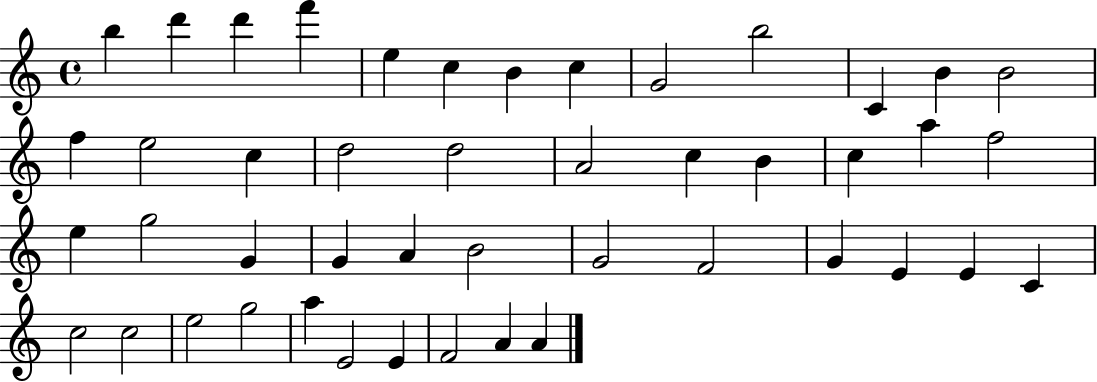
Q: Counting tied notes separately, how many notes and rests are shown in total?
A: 46